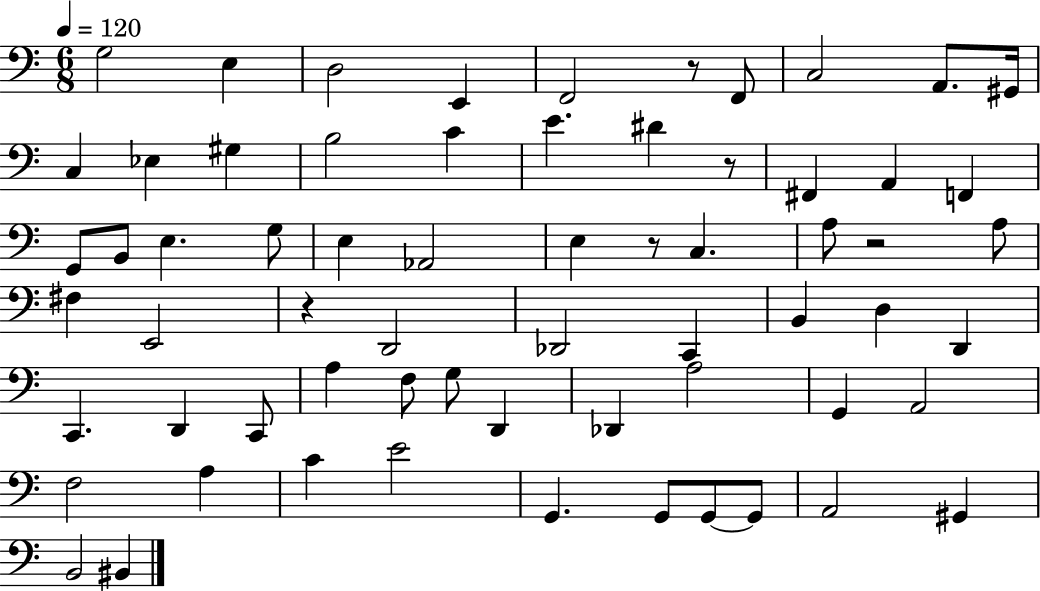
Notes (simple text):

G3/h E3/q D3/h E2/q F2/h R/e F2/e C3/h A2/e. G#2/s C3/q Eb3/q G#3/q B3/h C4/q E4/q. D#4/q R/e F#2/q A2/q F2/q G2/e B2/e E3/q. G3/e E3/q Ab2/h E3/q R/e C3/q. A3/e R/h A3/e F#3/q E2/h R/q D2/h Db2/h C2/q B2/q D3/q D2/q C2/q. D2/q C2/e A3/q F3/e G3/e D2/q Db2/q A3/h G2/q A2/h F3/h A3/q C4/q E4/h G2/q. G2/e G2/e G2/e A2/h G#2/q B2/h B#2/q